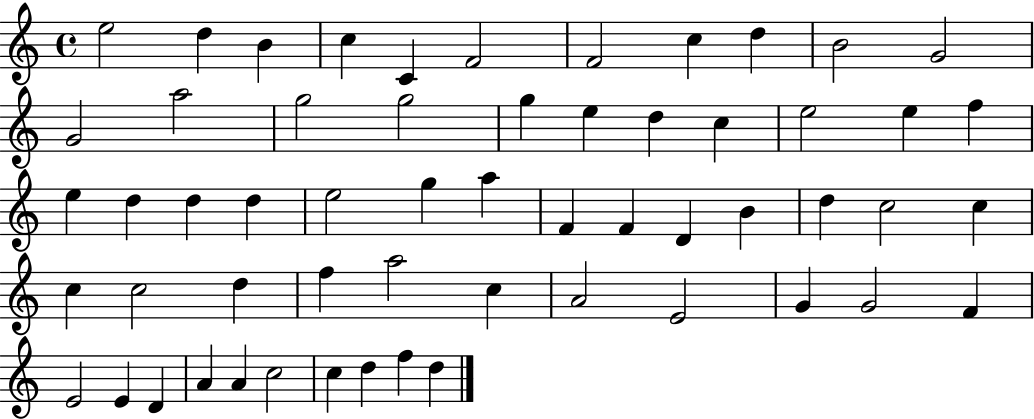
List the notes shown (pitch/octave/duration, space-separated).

E5/h D5/q B4/q C5/q C4/q F4/h F4/h C5/q D5/q B4/h G4/h G4/h A5/h G5/h G5/h G5/q E5/q D5/q C5/q E5/h E5/q F5/q E5/q D5/q D5/q D5/q E5/h G5/q A5/q F4/q F4/q D4/q B4/q D5/q C5/h C5/q C5/q C5/h D5/q F5/q A5/h C5/q A4/h E4/h G4/q G4/h F4/q E4/h E4/q D4/q A4/q A4/q C5/h C5/q D5/q F5/q D5/q